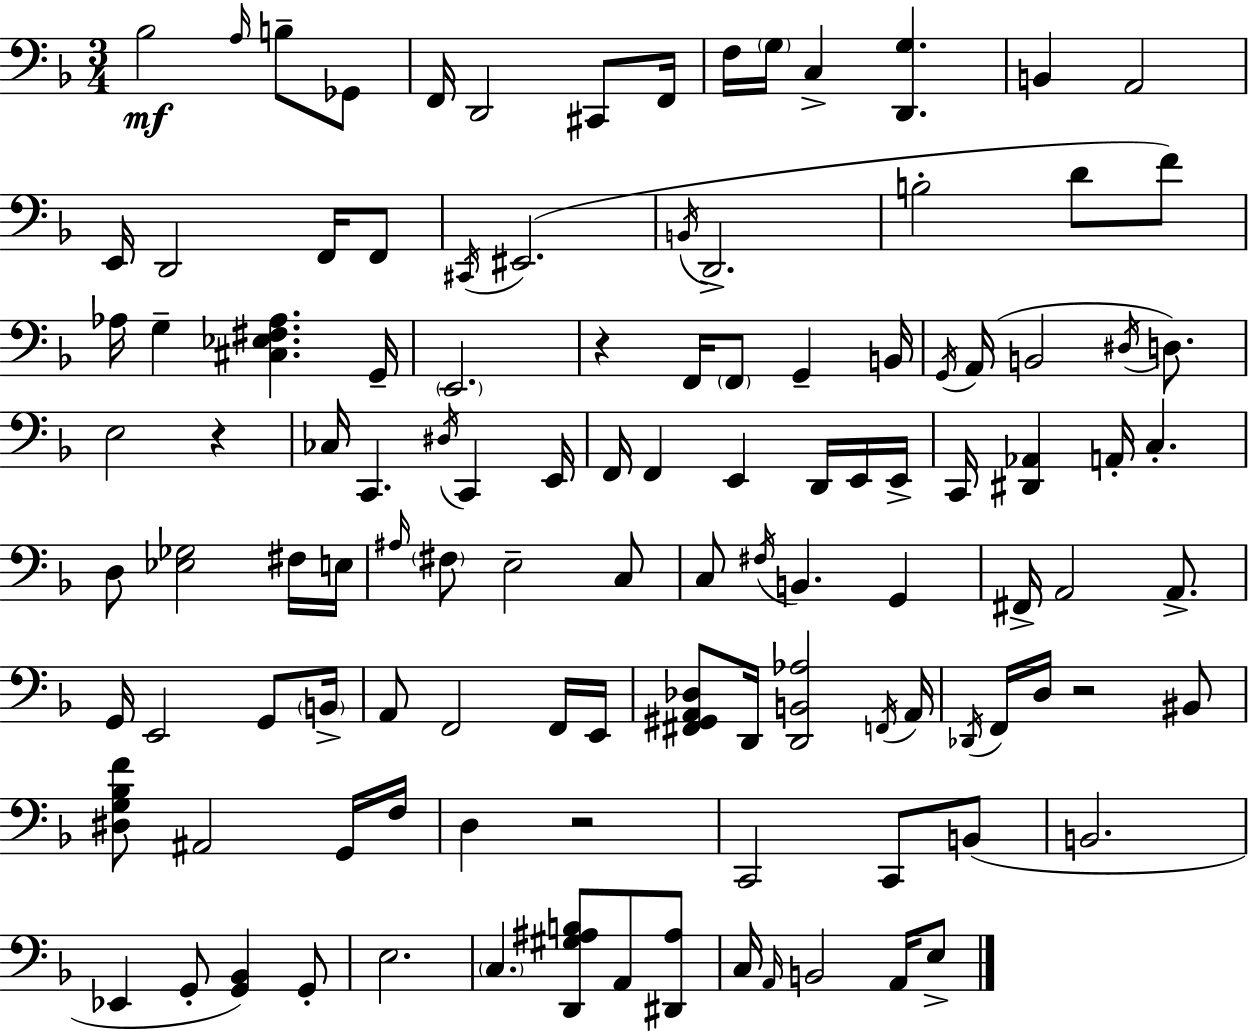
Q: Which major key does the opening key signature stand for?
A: F major